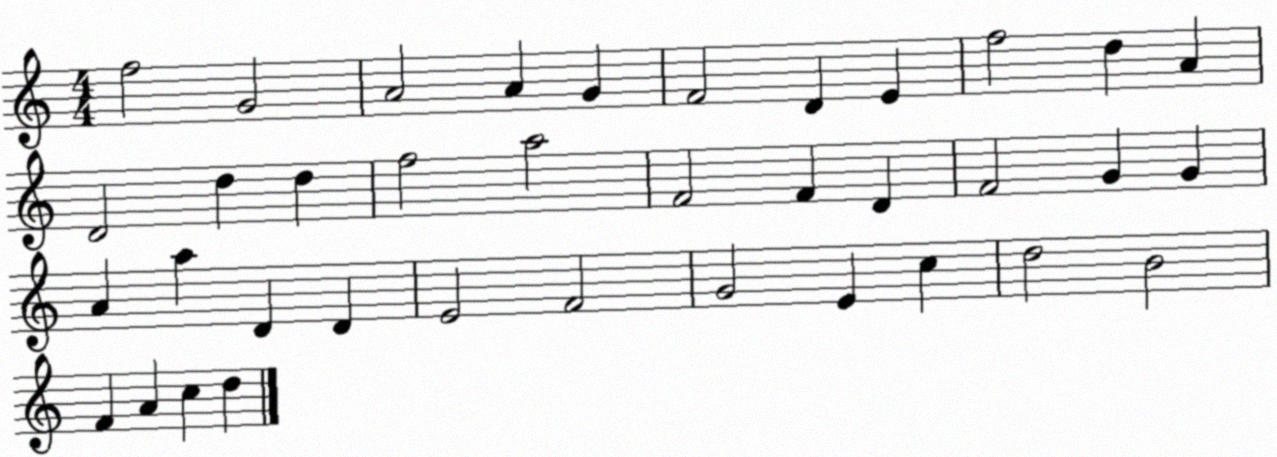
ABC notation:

X:1
T:
M:4/4
L:1/8
K:C
f4 G4 | A4 A2 G2 | F4 D2 E2 | f4 d2 A2 |
D4 d2 d2 | f4 a4 | F4 F2 D2 | F4 G2 G2 |
A2 a2 D2 D2 | E4 F4 | G4 E2 c2 | d4 B4 |
F2 A2 c2 d2 |]